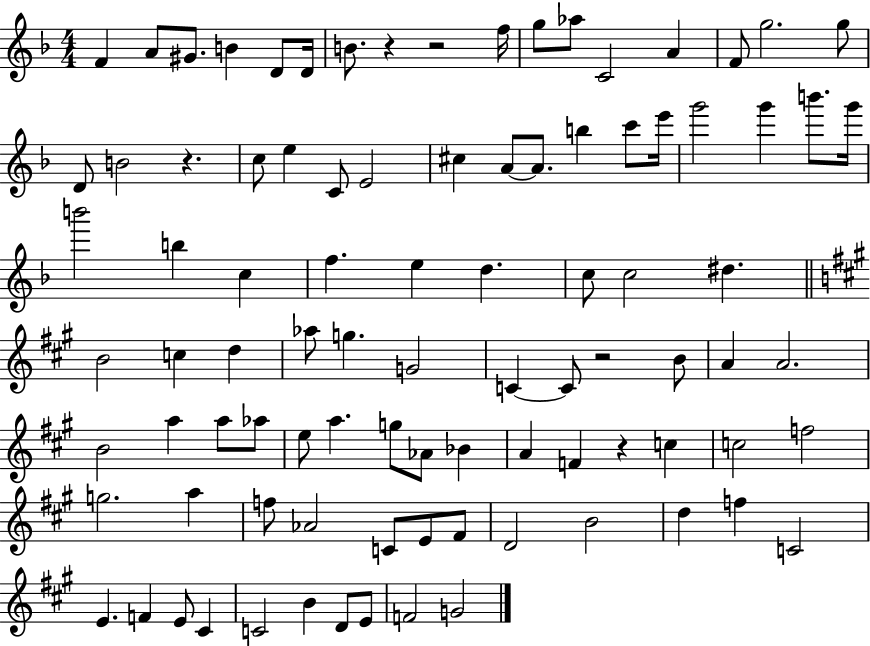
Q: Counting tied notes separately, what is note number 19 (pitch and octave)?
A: E5